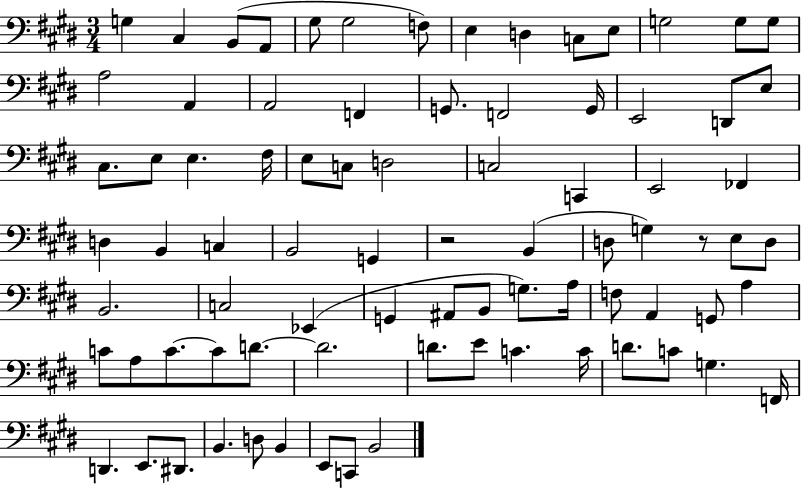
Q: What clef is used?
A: bass